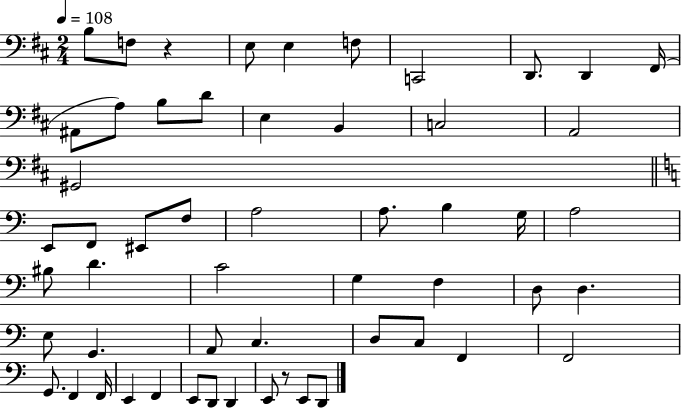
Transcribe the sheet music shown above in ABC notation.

X:1
T:
M:2/4
L:1/8
Q:1/4=108
K:D clef=bass
B, =F, z2 | E, E,2 =F, | =C,,4 | D,,3/2 D,,2 (F,,/2 |
^A,, =A,) B, D | E,2 B,,2 | =C,4 | A,,4 |
^G,,4 ||
K:Am clef=bass
E,, F,, ^E,, F, | A,4 | A,3/2 B,2 G,/2 | A,4 |
^B, D3 | C4 | G,2 F,2 | D, D,3 |
E, G,,3 | A,, C,3 | D, C, F,,2 | F,,4 |
G,,3/2 F,,2 F,,/2 | E,,2 F,,2 | E,, D,, D,,2 | E,, z E,, D,, |]